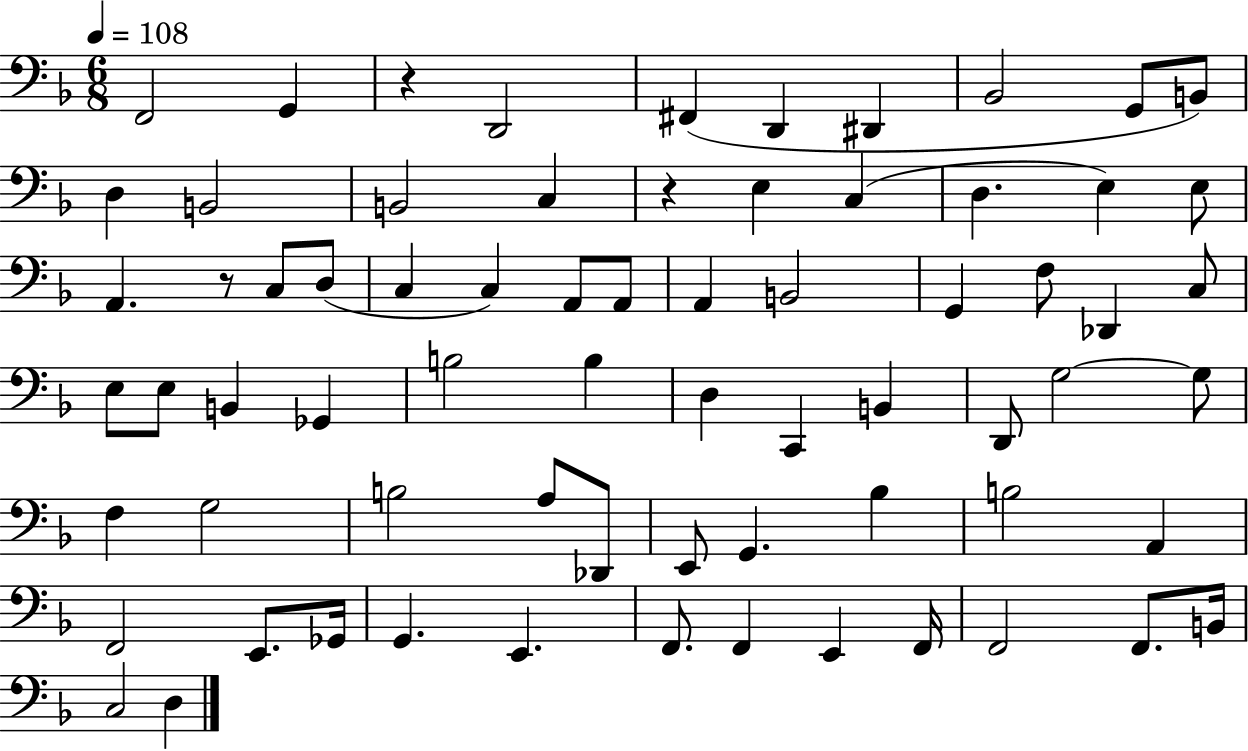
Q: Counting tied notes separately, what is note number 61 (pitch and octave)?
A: E2